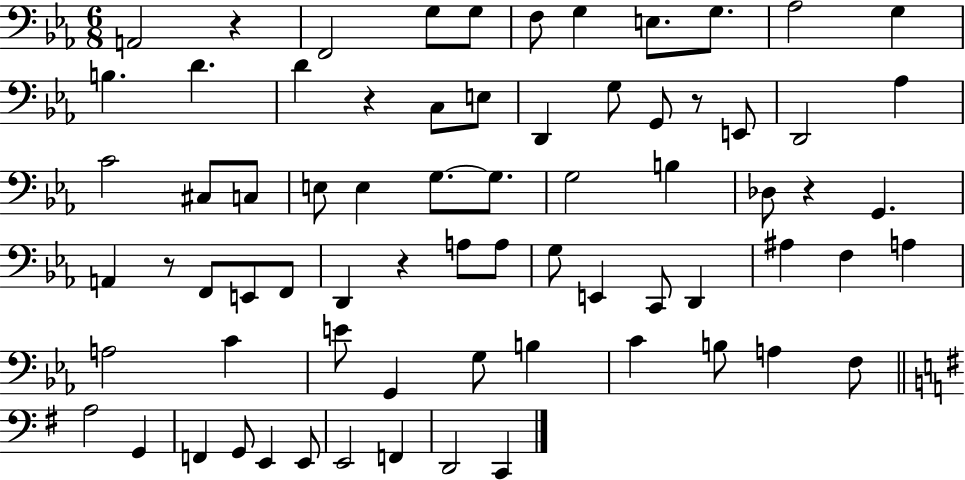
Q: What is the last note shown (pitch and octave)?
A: C2